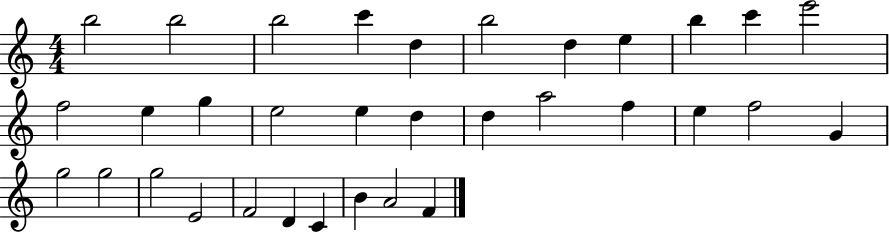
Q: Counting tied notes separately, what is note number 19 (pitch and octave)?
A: A5